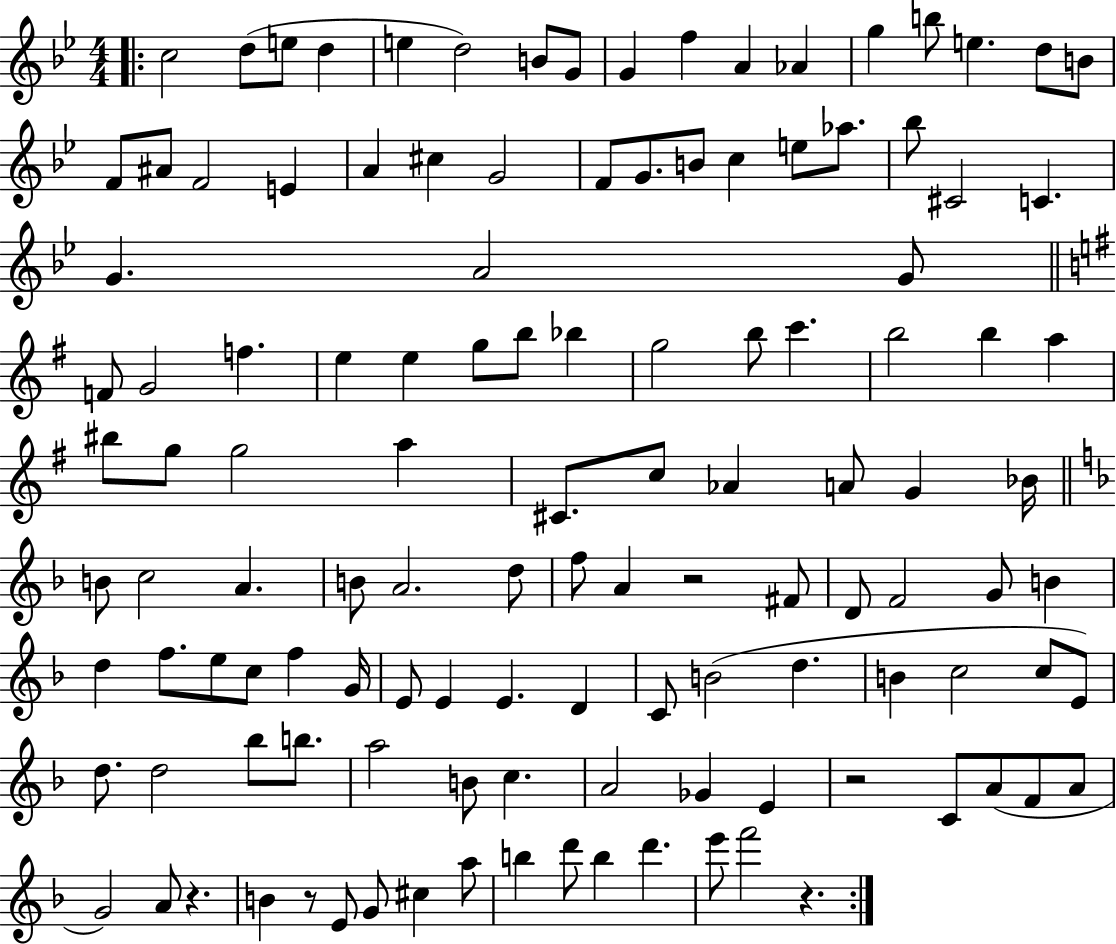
X:1
T:
M:4/4
L:1/8
K:Bb
|: c4 (d =e d2 | =e2 d4) =B G | G2 f2 A2 _A2 | g2 =b =e3 d =B |
F ^A F4 =E2 | A2 ^c2 G4 | F G3/2 =B c2 =e _a3/2 | b ^C4 =C3 |
G3 A4 G ||
K:G
=F G4 =f3 | e2 e2 g b _b2 | g4 b c'3 | b4 b2 a2 |
^b g g4 a2 | ^C3/2 =c _A2 =A G2 _B/2 ||
K:Dm
=B c4 A3 | =B A6 d | f A2 z4 ^F | D F4 G =B2 |
d2 f3/2 e c f2 G/2 | E E2 E3 D2 | C (=B4 d3 | =B2 c4 c E) |
d3/2 d4 b =b3/2 | a4 =B c3 | A4 _G2 E2 | z4 C (A F A |
G4) A z3 | =B2 z E G ^c2 a | =b2 d' =b2 d'3 | e' f'4 z3 :|